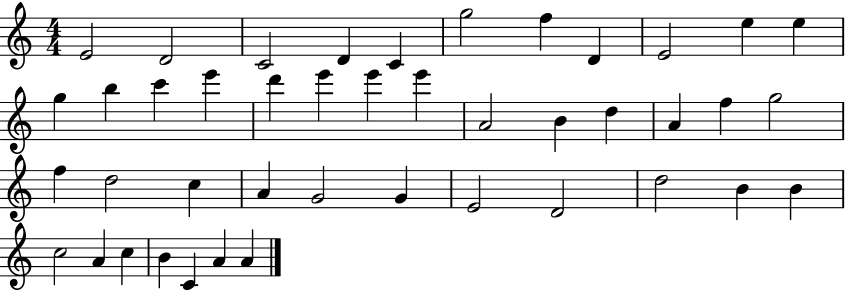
{
  \clef treble
  \numericTimeSignature
  \time 4/4
  \key c \major
  e'2 d'2 | c'2 d'4 c'4 | g''2 f''4 d'4 | e'2 e''4 e''4 | \break g''4 b''4 c'''4 e'''4 | d'''4 e'''4 e'''4 e'''4 | a'2 b'4 d''4 | a'4 f''4 g''2 | \break f''4 d''2 c''4 | a'4 g'2 g'4 | e'2 d'2 | d''2 b'4 b'4 | \break c''2 a'4 c''4 | b'4 c'4 a'4 a'4 | \bar "|."
}